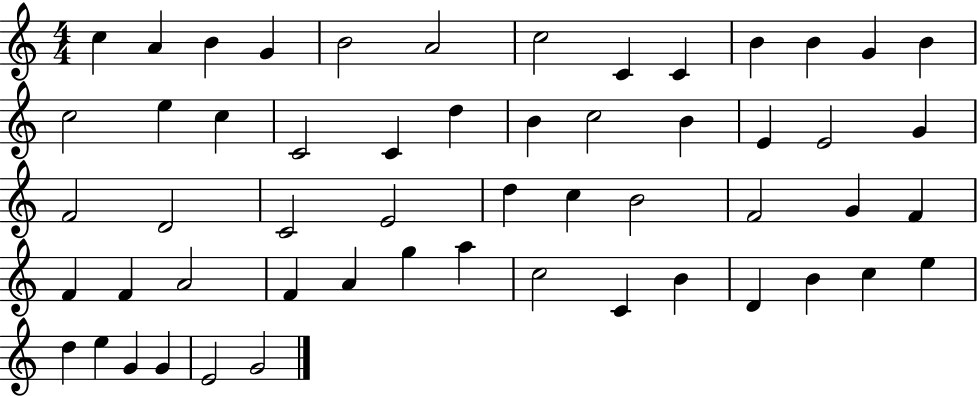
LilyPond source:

{
  \clef treble
  \numericTimeSignature
  \time 4/4
  \key c \major
  c''4 a'4 b'4 g'4 | b'2 a'2 | c''2 c'4 c'4 | b'4 b'4 g'4 b'4 | \break c''2 e''4 c''4 | c'2 c'4 d''4 | b'4 c''2 b'4 | e'4 e'2 g'4 | \break f'2 d'2 | c'2 e'2 | d''4 c''4 b'2 | f'2 g'4 f'4 | \break f'4 f'4 a'2 | f'4 a'4 g''4 a''4 | c''2 c'4 b'4 | d'4 b'4 c''4 e''4 | \break d''4 e''4 g'4 g'4 | e'2 g'2 | \bar "|."
}